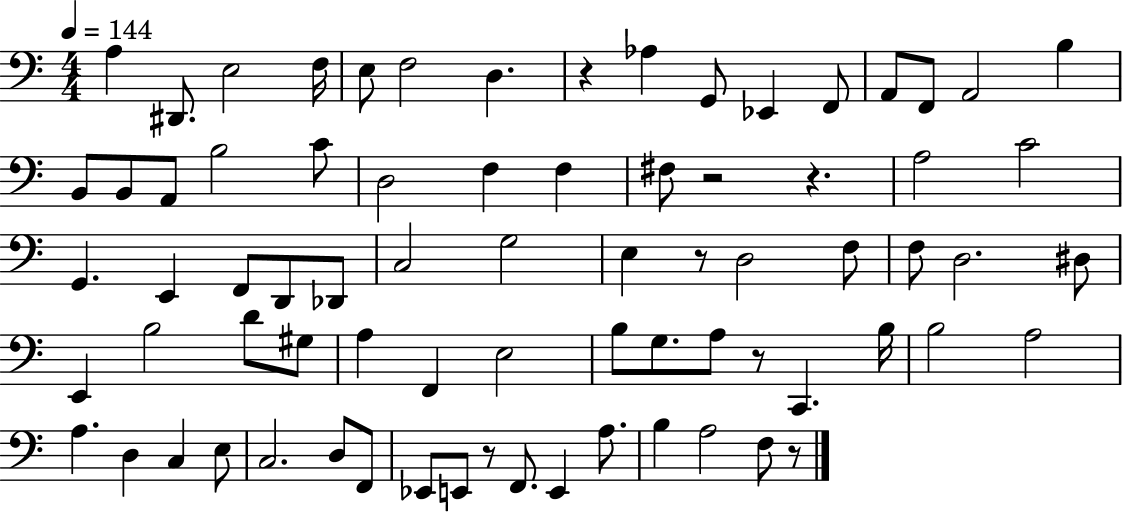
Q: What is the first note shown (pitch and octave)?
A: A3